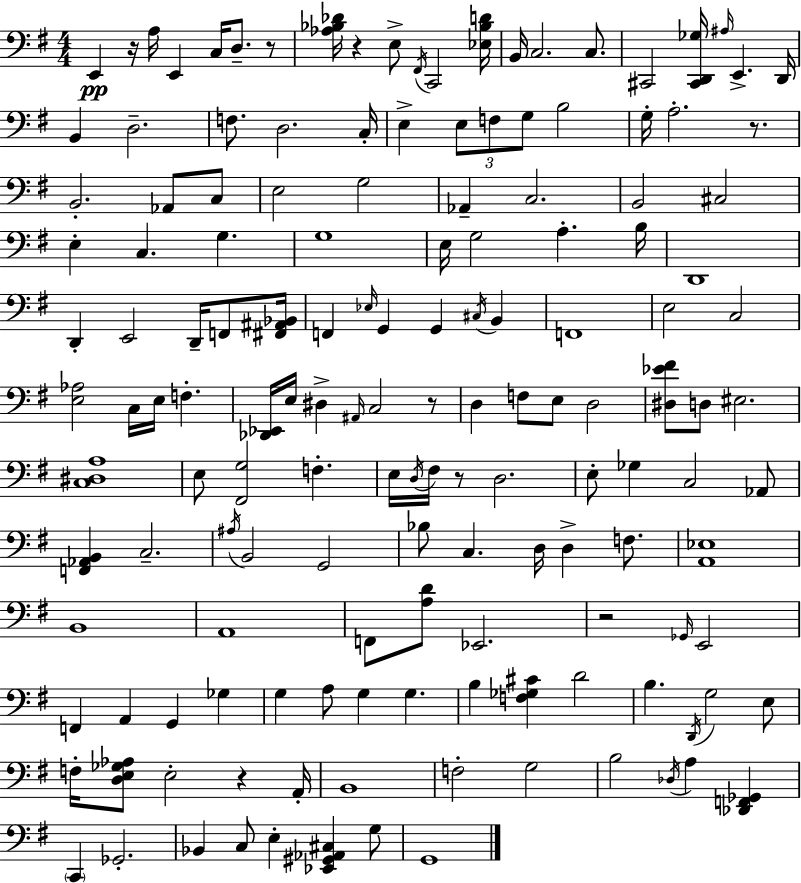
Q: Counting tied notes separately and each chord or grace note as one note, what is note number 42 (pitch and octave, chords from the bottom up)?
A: G3